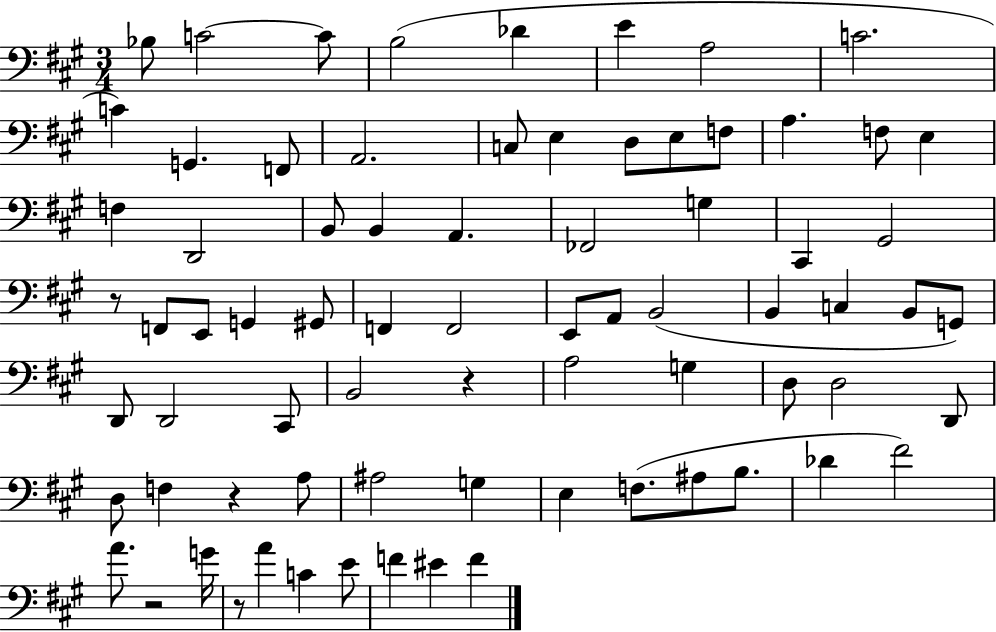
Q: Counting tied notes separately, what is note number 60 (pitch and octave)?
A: B3